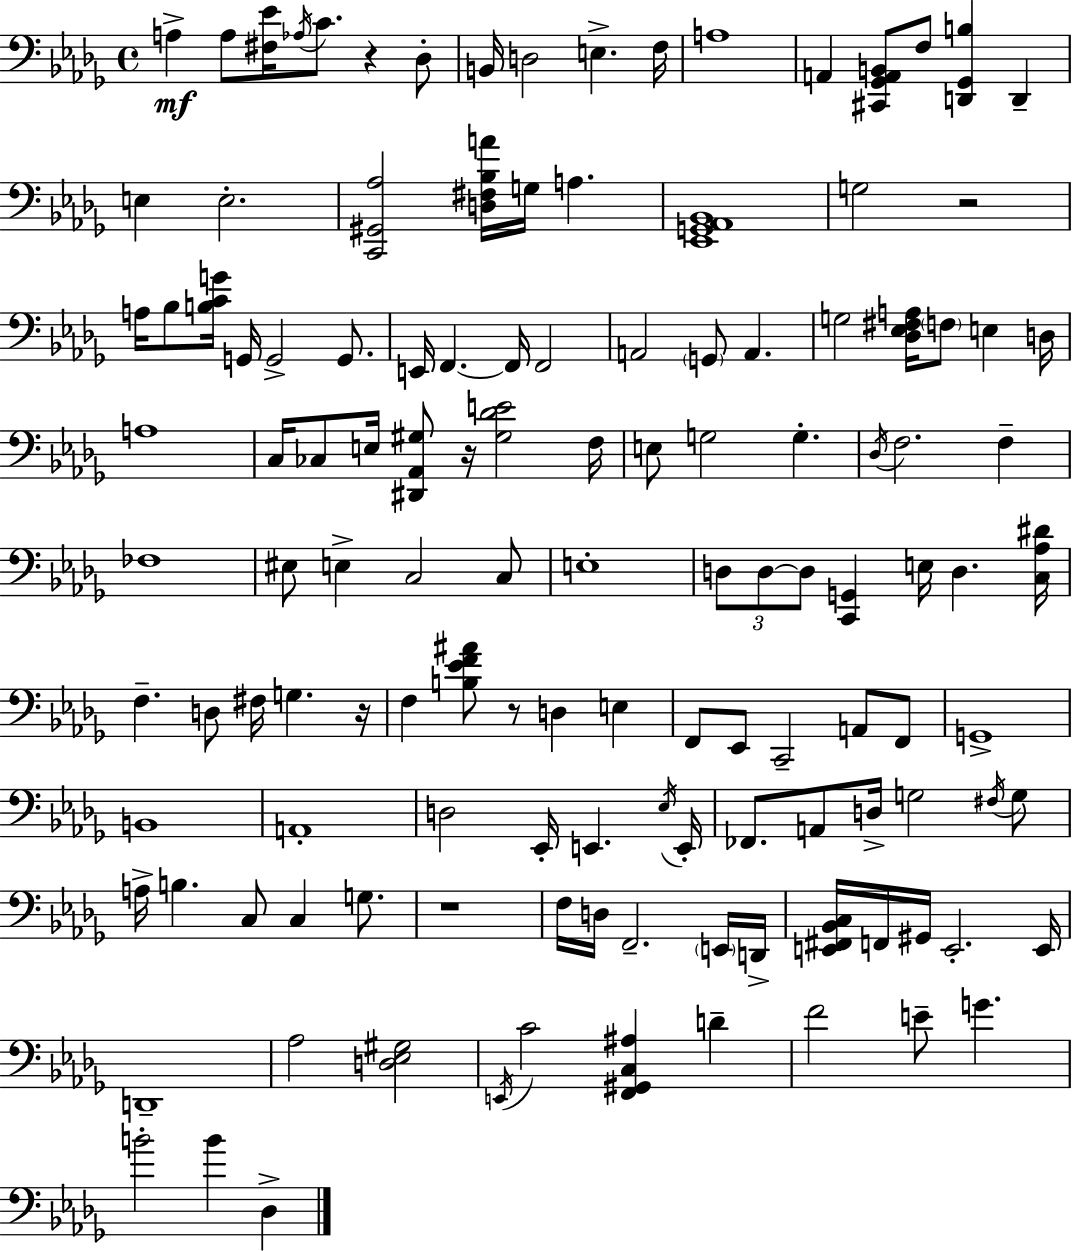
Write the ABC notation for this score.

X:1
T:
M:C
L:1/8
K:Bbm clef=bass
!mf!!accent!=A,2 =A, [^F,E]/2 {/_A,/2} C3/2 z2 .D, | =B,,/2 =D,4 !accent!=E,3 F,/2 | =A,8 | =A,,2 [^C,,G,,=A,,=B,,] F, [=D,,G,,=B,]2 !tenuto!=D,,2 |
=E,2 .=E,6 | [C,,^G,,A,]4 [=D,^F,B,=A]/2 =G,/2 =A,3 | [E,,=G,,A,,B,,]8 | =G,4 z4 |
=A,/2 B, [=B,C=G]/2 =G,,/2 !accent!=G,,4 =G,,3/2 | =E,,/2 F,,3- F,,/2 F,,4 | =A,,4 =G,, =A,,3 | =G,4 [D,E,^F,=A,]/2 =F, =E,2 =D,/2 |
=A,8 | C,/2 _C, =E,/2 [^D,,A,,^G,] z/2 [^G,_D=E]4 F,/2 | =E, =G,4 .=G,3 | {/D,/2} F,6 !tenuto!F,2 |
_F,8 | ^E, !accent!=E,2 C,4 C, | .=E,8 | (3=D, =D,- =D, [C,,=G,,]2 =E,/2 =D,3 [C,A,^D]/2 |
!tenuto!F,3 =D, ^F,/2 =G,3 z/2 | F,2 [=B,EF^A] z =D,2 =E,2 | F,, E,, !tenuto!C,,4 =A,, F,, | !accent!=G,,8 |
=B,,8 | .=A,,8 | =D,4 .E,,/2 =E,,3 {/_E,/2} .=E,,/2 | _F,,3/2 =A,, !accent!=D,/2 =G,4 {/^F,/2} =G, |
!accent!=A,/2 =B,3 C, C,2 =G,3/2 | z8 | F,/2 =D,/2 !tenuto!F,,6 =E,,/2 !accent!=D,,/2 | [=E,,^F,,B,,C,]/2 =F,,/2 ^G,,/2 .=E,,6 =E,,/2 |
!tenuto!=D,,8 | A,4 [=D,E,^G,]4 | {/=E,,/2} C4 [F,,^G,,C,^A,]2 !tenuto!=D2 | F4 !tenuto!=E =G3 |
.=B4 =B2 !accent!D,2 |]